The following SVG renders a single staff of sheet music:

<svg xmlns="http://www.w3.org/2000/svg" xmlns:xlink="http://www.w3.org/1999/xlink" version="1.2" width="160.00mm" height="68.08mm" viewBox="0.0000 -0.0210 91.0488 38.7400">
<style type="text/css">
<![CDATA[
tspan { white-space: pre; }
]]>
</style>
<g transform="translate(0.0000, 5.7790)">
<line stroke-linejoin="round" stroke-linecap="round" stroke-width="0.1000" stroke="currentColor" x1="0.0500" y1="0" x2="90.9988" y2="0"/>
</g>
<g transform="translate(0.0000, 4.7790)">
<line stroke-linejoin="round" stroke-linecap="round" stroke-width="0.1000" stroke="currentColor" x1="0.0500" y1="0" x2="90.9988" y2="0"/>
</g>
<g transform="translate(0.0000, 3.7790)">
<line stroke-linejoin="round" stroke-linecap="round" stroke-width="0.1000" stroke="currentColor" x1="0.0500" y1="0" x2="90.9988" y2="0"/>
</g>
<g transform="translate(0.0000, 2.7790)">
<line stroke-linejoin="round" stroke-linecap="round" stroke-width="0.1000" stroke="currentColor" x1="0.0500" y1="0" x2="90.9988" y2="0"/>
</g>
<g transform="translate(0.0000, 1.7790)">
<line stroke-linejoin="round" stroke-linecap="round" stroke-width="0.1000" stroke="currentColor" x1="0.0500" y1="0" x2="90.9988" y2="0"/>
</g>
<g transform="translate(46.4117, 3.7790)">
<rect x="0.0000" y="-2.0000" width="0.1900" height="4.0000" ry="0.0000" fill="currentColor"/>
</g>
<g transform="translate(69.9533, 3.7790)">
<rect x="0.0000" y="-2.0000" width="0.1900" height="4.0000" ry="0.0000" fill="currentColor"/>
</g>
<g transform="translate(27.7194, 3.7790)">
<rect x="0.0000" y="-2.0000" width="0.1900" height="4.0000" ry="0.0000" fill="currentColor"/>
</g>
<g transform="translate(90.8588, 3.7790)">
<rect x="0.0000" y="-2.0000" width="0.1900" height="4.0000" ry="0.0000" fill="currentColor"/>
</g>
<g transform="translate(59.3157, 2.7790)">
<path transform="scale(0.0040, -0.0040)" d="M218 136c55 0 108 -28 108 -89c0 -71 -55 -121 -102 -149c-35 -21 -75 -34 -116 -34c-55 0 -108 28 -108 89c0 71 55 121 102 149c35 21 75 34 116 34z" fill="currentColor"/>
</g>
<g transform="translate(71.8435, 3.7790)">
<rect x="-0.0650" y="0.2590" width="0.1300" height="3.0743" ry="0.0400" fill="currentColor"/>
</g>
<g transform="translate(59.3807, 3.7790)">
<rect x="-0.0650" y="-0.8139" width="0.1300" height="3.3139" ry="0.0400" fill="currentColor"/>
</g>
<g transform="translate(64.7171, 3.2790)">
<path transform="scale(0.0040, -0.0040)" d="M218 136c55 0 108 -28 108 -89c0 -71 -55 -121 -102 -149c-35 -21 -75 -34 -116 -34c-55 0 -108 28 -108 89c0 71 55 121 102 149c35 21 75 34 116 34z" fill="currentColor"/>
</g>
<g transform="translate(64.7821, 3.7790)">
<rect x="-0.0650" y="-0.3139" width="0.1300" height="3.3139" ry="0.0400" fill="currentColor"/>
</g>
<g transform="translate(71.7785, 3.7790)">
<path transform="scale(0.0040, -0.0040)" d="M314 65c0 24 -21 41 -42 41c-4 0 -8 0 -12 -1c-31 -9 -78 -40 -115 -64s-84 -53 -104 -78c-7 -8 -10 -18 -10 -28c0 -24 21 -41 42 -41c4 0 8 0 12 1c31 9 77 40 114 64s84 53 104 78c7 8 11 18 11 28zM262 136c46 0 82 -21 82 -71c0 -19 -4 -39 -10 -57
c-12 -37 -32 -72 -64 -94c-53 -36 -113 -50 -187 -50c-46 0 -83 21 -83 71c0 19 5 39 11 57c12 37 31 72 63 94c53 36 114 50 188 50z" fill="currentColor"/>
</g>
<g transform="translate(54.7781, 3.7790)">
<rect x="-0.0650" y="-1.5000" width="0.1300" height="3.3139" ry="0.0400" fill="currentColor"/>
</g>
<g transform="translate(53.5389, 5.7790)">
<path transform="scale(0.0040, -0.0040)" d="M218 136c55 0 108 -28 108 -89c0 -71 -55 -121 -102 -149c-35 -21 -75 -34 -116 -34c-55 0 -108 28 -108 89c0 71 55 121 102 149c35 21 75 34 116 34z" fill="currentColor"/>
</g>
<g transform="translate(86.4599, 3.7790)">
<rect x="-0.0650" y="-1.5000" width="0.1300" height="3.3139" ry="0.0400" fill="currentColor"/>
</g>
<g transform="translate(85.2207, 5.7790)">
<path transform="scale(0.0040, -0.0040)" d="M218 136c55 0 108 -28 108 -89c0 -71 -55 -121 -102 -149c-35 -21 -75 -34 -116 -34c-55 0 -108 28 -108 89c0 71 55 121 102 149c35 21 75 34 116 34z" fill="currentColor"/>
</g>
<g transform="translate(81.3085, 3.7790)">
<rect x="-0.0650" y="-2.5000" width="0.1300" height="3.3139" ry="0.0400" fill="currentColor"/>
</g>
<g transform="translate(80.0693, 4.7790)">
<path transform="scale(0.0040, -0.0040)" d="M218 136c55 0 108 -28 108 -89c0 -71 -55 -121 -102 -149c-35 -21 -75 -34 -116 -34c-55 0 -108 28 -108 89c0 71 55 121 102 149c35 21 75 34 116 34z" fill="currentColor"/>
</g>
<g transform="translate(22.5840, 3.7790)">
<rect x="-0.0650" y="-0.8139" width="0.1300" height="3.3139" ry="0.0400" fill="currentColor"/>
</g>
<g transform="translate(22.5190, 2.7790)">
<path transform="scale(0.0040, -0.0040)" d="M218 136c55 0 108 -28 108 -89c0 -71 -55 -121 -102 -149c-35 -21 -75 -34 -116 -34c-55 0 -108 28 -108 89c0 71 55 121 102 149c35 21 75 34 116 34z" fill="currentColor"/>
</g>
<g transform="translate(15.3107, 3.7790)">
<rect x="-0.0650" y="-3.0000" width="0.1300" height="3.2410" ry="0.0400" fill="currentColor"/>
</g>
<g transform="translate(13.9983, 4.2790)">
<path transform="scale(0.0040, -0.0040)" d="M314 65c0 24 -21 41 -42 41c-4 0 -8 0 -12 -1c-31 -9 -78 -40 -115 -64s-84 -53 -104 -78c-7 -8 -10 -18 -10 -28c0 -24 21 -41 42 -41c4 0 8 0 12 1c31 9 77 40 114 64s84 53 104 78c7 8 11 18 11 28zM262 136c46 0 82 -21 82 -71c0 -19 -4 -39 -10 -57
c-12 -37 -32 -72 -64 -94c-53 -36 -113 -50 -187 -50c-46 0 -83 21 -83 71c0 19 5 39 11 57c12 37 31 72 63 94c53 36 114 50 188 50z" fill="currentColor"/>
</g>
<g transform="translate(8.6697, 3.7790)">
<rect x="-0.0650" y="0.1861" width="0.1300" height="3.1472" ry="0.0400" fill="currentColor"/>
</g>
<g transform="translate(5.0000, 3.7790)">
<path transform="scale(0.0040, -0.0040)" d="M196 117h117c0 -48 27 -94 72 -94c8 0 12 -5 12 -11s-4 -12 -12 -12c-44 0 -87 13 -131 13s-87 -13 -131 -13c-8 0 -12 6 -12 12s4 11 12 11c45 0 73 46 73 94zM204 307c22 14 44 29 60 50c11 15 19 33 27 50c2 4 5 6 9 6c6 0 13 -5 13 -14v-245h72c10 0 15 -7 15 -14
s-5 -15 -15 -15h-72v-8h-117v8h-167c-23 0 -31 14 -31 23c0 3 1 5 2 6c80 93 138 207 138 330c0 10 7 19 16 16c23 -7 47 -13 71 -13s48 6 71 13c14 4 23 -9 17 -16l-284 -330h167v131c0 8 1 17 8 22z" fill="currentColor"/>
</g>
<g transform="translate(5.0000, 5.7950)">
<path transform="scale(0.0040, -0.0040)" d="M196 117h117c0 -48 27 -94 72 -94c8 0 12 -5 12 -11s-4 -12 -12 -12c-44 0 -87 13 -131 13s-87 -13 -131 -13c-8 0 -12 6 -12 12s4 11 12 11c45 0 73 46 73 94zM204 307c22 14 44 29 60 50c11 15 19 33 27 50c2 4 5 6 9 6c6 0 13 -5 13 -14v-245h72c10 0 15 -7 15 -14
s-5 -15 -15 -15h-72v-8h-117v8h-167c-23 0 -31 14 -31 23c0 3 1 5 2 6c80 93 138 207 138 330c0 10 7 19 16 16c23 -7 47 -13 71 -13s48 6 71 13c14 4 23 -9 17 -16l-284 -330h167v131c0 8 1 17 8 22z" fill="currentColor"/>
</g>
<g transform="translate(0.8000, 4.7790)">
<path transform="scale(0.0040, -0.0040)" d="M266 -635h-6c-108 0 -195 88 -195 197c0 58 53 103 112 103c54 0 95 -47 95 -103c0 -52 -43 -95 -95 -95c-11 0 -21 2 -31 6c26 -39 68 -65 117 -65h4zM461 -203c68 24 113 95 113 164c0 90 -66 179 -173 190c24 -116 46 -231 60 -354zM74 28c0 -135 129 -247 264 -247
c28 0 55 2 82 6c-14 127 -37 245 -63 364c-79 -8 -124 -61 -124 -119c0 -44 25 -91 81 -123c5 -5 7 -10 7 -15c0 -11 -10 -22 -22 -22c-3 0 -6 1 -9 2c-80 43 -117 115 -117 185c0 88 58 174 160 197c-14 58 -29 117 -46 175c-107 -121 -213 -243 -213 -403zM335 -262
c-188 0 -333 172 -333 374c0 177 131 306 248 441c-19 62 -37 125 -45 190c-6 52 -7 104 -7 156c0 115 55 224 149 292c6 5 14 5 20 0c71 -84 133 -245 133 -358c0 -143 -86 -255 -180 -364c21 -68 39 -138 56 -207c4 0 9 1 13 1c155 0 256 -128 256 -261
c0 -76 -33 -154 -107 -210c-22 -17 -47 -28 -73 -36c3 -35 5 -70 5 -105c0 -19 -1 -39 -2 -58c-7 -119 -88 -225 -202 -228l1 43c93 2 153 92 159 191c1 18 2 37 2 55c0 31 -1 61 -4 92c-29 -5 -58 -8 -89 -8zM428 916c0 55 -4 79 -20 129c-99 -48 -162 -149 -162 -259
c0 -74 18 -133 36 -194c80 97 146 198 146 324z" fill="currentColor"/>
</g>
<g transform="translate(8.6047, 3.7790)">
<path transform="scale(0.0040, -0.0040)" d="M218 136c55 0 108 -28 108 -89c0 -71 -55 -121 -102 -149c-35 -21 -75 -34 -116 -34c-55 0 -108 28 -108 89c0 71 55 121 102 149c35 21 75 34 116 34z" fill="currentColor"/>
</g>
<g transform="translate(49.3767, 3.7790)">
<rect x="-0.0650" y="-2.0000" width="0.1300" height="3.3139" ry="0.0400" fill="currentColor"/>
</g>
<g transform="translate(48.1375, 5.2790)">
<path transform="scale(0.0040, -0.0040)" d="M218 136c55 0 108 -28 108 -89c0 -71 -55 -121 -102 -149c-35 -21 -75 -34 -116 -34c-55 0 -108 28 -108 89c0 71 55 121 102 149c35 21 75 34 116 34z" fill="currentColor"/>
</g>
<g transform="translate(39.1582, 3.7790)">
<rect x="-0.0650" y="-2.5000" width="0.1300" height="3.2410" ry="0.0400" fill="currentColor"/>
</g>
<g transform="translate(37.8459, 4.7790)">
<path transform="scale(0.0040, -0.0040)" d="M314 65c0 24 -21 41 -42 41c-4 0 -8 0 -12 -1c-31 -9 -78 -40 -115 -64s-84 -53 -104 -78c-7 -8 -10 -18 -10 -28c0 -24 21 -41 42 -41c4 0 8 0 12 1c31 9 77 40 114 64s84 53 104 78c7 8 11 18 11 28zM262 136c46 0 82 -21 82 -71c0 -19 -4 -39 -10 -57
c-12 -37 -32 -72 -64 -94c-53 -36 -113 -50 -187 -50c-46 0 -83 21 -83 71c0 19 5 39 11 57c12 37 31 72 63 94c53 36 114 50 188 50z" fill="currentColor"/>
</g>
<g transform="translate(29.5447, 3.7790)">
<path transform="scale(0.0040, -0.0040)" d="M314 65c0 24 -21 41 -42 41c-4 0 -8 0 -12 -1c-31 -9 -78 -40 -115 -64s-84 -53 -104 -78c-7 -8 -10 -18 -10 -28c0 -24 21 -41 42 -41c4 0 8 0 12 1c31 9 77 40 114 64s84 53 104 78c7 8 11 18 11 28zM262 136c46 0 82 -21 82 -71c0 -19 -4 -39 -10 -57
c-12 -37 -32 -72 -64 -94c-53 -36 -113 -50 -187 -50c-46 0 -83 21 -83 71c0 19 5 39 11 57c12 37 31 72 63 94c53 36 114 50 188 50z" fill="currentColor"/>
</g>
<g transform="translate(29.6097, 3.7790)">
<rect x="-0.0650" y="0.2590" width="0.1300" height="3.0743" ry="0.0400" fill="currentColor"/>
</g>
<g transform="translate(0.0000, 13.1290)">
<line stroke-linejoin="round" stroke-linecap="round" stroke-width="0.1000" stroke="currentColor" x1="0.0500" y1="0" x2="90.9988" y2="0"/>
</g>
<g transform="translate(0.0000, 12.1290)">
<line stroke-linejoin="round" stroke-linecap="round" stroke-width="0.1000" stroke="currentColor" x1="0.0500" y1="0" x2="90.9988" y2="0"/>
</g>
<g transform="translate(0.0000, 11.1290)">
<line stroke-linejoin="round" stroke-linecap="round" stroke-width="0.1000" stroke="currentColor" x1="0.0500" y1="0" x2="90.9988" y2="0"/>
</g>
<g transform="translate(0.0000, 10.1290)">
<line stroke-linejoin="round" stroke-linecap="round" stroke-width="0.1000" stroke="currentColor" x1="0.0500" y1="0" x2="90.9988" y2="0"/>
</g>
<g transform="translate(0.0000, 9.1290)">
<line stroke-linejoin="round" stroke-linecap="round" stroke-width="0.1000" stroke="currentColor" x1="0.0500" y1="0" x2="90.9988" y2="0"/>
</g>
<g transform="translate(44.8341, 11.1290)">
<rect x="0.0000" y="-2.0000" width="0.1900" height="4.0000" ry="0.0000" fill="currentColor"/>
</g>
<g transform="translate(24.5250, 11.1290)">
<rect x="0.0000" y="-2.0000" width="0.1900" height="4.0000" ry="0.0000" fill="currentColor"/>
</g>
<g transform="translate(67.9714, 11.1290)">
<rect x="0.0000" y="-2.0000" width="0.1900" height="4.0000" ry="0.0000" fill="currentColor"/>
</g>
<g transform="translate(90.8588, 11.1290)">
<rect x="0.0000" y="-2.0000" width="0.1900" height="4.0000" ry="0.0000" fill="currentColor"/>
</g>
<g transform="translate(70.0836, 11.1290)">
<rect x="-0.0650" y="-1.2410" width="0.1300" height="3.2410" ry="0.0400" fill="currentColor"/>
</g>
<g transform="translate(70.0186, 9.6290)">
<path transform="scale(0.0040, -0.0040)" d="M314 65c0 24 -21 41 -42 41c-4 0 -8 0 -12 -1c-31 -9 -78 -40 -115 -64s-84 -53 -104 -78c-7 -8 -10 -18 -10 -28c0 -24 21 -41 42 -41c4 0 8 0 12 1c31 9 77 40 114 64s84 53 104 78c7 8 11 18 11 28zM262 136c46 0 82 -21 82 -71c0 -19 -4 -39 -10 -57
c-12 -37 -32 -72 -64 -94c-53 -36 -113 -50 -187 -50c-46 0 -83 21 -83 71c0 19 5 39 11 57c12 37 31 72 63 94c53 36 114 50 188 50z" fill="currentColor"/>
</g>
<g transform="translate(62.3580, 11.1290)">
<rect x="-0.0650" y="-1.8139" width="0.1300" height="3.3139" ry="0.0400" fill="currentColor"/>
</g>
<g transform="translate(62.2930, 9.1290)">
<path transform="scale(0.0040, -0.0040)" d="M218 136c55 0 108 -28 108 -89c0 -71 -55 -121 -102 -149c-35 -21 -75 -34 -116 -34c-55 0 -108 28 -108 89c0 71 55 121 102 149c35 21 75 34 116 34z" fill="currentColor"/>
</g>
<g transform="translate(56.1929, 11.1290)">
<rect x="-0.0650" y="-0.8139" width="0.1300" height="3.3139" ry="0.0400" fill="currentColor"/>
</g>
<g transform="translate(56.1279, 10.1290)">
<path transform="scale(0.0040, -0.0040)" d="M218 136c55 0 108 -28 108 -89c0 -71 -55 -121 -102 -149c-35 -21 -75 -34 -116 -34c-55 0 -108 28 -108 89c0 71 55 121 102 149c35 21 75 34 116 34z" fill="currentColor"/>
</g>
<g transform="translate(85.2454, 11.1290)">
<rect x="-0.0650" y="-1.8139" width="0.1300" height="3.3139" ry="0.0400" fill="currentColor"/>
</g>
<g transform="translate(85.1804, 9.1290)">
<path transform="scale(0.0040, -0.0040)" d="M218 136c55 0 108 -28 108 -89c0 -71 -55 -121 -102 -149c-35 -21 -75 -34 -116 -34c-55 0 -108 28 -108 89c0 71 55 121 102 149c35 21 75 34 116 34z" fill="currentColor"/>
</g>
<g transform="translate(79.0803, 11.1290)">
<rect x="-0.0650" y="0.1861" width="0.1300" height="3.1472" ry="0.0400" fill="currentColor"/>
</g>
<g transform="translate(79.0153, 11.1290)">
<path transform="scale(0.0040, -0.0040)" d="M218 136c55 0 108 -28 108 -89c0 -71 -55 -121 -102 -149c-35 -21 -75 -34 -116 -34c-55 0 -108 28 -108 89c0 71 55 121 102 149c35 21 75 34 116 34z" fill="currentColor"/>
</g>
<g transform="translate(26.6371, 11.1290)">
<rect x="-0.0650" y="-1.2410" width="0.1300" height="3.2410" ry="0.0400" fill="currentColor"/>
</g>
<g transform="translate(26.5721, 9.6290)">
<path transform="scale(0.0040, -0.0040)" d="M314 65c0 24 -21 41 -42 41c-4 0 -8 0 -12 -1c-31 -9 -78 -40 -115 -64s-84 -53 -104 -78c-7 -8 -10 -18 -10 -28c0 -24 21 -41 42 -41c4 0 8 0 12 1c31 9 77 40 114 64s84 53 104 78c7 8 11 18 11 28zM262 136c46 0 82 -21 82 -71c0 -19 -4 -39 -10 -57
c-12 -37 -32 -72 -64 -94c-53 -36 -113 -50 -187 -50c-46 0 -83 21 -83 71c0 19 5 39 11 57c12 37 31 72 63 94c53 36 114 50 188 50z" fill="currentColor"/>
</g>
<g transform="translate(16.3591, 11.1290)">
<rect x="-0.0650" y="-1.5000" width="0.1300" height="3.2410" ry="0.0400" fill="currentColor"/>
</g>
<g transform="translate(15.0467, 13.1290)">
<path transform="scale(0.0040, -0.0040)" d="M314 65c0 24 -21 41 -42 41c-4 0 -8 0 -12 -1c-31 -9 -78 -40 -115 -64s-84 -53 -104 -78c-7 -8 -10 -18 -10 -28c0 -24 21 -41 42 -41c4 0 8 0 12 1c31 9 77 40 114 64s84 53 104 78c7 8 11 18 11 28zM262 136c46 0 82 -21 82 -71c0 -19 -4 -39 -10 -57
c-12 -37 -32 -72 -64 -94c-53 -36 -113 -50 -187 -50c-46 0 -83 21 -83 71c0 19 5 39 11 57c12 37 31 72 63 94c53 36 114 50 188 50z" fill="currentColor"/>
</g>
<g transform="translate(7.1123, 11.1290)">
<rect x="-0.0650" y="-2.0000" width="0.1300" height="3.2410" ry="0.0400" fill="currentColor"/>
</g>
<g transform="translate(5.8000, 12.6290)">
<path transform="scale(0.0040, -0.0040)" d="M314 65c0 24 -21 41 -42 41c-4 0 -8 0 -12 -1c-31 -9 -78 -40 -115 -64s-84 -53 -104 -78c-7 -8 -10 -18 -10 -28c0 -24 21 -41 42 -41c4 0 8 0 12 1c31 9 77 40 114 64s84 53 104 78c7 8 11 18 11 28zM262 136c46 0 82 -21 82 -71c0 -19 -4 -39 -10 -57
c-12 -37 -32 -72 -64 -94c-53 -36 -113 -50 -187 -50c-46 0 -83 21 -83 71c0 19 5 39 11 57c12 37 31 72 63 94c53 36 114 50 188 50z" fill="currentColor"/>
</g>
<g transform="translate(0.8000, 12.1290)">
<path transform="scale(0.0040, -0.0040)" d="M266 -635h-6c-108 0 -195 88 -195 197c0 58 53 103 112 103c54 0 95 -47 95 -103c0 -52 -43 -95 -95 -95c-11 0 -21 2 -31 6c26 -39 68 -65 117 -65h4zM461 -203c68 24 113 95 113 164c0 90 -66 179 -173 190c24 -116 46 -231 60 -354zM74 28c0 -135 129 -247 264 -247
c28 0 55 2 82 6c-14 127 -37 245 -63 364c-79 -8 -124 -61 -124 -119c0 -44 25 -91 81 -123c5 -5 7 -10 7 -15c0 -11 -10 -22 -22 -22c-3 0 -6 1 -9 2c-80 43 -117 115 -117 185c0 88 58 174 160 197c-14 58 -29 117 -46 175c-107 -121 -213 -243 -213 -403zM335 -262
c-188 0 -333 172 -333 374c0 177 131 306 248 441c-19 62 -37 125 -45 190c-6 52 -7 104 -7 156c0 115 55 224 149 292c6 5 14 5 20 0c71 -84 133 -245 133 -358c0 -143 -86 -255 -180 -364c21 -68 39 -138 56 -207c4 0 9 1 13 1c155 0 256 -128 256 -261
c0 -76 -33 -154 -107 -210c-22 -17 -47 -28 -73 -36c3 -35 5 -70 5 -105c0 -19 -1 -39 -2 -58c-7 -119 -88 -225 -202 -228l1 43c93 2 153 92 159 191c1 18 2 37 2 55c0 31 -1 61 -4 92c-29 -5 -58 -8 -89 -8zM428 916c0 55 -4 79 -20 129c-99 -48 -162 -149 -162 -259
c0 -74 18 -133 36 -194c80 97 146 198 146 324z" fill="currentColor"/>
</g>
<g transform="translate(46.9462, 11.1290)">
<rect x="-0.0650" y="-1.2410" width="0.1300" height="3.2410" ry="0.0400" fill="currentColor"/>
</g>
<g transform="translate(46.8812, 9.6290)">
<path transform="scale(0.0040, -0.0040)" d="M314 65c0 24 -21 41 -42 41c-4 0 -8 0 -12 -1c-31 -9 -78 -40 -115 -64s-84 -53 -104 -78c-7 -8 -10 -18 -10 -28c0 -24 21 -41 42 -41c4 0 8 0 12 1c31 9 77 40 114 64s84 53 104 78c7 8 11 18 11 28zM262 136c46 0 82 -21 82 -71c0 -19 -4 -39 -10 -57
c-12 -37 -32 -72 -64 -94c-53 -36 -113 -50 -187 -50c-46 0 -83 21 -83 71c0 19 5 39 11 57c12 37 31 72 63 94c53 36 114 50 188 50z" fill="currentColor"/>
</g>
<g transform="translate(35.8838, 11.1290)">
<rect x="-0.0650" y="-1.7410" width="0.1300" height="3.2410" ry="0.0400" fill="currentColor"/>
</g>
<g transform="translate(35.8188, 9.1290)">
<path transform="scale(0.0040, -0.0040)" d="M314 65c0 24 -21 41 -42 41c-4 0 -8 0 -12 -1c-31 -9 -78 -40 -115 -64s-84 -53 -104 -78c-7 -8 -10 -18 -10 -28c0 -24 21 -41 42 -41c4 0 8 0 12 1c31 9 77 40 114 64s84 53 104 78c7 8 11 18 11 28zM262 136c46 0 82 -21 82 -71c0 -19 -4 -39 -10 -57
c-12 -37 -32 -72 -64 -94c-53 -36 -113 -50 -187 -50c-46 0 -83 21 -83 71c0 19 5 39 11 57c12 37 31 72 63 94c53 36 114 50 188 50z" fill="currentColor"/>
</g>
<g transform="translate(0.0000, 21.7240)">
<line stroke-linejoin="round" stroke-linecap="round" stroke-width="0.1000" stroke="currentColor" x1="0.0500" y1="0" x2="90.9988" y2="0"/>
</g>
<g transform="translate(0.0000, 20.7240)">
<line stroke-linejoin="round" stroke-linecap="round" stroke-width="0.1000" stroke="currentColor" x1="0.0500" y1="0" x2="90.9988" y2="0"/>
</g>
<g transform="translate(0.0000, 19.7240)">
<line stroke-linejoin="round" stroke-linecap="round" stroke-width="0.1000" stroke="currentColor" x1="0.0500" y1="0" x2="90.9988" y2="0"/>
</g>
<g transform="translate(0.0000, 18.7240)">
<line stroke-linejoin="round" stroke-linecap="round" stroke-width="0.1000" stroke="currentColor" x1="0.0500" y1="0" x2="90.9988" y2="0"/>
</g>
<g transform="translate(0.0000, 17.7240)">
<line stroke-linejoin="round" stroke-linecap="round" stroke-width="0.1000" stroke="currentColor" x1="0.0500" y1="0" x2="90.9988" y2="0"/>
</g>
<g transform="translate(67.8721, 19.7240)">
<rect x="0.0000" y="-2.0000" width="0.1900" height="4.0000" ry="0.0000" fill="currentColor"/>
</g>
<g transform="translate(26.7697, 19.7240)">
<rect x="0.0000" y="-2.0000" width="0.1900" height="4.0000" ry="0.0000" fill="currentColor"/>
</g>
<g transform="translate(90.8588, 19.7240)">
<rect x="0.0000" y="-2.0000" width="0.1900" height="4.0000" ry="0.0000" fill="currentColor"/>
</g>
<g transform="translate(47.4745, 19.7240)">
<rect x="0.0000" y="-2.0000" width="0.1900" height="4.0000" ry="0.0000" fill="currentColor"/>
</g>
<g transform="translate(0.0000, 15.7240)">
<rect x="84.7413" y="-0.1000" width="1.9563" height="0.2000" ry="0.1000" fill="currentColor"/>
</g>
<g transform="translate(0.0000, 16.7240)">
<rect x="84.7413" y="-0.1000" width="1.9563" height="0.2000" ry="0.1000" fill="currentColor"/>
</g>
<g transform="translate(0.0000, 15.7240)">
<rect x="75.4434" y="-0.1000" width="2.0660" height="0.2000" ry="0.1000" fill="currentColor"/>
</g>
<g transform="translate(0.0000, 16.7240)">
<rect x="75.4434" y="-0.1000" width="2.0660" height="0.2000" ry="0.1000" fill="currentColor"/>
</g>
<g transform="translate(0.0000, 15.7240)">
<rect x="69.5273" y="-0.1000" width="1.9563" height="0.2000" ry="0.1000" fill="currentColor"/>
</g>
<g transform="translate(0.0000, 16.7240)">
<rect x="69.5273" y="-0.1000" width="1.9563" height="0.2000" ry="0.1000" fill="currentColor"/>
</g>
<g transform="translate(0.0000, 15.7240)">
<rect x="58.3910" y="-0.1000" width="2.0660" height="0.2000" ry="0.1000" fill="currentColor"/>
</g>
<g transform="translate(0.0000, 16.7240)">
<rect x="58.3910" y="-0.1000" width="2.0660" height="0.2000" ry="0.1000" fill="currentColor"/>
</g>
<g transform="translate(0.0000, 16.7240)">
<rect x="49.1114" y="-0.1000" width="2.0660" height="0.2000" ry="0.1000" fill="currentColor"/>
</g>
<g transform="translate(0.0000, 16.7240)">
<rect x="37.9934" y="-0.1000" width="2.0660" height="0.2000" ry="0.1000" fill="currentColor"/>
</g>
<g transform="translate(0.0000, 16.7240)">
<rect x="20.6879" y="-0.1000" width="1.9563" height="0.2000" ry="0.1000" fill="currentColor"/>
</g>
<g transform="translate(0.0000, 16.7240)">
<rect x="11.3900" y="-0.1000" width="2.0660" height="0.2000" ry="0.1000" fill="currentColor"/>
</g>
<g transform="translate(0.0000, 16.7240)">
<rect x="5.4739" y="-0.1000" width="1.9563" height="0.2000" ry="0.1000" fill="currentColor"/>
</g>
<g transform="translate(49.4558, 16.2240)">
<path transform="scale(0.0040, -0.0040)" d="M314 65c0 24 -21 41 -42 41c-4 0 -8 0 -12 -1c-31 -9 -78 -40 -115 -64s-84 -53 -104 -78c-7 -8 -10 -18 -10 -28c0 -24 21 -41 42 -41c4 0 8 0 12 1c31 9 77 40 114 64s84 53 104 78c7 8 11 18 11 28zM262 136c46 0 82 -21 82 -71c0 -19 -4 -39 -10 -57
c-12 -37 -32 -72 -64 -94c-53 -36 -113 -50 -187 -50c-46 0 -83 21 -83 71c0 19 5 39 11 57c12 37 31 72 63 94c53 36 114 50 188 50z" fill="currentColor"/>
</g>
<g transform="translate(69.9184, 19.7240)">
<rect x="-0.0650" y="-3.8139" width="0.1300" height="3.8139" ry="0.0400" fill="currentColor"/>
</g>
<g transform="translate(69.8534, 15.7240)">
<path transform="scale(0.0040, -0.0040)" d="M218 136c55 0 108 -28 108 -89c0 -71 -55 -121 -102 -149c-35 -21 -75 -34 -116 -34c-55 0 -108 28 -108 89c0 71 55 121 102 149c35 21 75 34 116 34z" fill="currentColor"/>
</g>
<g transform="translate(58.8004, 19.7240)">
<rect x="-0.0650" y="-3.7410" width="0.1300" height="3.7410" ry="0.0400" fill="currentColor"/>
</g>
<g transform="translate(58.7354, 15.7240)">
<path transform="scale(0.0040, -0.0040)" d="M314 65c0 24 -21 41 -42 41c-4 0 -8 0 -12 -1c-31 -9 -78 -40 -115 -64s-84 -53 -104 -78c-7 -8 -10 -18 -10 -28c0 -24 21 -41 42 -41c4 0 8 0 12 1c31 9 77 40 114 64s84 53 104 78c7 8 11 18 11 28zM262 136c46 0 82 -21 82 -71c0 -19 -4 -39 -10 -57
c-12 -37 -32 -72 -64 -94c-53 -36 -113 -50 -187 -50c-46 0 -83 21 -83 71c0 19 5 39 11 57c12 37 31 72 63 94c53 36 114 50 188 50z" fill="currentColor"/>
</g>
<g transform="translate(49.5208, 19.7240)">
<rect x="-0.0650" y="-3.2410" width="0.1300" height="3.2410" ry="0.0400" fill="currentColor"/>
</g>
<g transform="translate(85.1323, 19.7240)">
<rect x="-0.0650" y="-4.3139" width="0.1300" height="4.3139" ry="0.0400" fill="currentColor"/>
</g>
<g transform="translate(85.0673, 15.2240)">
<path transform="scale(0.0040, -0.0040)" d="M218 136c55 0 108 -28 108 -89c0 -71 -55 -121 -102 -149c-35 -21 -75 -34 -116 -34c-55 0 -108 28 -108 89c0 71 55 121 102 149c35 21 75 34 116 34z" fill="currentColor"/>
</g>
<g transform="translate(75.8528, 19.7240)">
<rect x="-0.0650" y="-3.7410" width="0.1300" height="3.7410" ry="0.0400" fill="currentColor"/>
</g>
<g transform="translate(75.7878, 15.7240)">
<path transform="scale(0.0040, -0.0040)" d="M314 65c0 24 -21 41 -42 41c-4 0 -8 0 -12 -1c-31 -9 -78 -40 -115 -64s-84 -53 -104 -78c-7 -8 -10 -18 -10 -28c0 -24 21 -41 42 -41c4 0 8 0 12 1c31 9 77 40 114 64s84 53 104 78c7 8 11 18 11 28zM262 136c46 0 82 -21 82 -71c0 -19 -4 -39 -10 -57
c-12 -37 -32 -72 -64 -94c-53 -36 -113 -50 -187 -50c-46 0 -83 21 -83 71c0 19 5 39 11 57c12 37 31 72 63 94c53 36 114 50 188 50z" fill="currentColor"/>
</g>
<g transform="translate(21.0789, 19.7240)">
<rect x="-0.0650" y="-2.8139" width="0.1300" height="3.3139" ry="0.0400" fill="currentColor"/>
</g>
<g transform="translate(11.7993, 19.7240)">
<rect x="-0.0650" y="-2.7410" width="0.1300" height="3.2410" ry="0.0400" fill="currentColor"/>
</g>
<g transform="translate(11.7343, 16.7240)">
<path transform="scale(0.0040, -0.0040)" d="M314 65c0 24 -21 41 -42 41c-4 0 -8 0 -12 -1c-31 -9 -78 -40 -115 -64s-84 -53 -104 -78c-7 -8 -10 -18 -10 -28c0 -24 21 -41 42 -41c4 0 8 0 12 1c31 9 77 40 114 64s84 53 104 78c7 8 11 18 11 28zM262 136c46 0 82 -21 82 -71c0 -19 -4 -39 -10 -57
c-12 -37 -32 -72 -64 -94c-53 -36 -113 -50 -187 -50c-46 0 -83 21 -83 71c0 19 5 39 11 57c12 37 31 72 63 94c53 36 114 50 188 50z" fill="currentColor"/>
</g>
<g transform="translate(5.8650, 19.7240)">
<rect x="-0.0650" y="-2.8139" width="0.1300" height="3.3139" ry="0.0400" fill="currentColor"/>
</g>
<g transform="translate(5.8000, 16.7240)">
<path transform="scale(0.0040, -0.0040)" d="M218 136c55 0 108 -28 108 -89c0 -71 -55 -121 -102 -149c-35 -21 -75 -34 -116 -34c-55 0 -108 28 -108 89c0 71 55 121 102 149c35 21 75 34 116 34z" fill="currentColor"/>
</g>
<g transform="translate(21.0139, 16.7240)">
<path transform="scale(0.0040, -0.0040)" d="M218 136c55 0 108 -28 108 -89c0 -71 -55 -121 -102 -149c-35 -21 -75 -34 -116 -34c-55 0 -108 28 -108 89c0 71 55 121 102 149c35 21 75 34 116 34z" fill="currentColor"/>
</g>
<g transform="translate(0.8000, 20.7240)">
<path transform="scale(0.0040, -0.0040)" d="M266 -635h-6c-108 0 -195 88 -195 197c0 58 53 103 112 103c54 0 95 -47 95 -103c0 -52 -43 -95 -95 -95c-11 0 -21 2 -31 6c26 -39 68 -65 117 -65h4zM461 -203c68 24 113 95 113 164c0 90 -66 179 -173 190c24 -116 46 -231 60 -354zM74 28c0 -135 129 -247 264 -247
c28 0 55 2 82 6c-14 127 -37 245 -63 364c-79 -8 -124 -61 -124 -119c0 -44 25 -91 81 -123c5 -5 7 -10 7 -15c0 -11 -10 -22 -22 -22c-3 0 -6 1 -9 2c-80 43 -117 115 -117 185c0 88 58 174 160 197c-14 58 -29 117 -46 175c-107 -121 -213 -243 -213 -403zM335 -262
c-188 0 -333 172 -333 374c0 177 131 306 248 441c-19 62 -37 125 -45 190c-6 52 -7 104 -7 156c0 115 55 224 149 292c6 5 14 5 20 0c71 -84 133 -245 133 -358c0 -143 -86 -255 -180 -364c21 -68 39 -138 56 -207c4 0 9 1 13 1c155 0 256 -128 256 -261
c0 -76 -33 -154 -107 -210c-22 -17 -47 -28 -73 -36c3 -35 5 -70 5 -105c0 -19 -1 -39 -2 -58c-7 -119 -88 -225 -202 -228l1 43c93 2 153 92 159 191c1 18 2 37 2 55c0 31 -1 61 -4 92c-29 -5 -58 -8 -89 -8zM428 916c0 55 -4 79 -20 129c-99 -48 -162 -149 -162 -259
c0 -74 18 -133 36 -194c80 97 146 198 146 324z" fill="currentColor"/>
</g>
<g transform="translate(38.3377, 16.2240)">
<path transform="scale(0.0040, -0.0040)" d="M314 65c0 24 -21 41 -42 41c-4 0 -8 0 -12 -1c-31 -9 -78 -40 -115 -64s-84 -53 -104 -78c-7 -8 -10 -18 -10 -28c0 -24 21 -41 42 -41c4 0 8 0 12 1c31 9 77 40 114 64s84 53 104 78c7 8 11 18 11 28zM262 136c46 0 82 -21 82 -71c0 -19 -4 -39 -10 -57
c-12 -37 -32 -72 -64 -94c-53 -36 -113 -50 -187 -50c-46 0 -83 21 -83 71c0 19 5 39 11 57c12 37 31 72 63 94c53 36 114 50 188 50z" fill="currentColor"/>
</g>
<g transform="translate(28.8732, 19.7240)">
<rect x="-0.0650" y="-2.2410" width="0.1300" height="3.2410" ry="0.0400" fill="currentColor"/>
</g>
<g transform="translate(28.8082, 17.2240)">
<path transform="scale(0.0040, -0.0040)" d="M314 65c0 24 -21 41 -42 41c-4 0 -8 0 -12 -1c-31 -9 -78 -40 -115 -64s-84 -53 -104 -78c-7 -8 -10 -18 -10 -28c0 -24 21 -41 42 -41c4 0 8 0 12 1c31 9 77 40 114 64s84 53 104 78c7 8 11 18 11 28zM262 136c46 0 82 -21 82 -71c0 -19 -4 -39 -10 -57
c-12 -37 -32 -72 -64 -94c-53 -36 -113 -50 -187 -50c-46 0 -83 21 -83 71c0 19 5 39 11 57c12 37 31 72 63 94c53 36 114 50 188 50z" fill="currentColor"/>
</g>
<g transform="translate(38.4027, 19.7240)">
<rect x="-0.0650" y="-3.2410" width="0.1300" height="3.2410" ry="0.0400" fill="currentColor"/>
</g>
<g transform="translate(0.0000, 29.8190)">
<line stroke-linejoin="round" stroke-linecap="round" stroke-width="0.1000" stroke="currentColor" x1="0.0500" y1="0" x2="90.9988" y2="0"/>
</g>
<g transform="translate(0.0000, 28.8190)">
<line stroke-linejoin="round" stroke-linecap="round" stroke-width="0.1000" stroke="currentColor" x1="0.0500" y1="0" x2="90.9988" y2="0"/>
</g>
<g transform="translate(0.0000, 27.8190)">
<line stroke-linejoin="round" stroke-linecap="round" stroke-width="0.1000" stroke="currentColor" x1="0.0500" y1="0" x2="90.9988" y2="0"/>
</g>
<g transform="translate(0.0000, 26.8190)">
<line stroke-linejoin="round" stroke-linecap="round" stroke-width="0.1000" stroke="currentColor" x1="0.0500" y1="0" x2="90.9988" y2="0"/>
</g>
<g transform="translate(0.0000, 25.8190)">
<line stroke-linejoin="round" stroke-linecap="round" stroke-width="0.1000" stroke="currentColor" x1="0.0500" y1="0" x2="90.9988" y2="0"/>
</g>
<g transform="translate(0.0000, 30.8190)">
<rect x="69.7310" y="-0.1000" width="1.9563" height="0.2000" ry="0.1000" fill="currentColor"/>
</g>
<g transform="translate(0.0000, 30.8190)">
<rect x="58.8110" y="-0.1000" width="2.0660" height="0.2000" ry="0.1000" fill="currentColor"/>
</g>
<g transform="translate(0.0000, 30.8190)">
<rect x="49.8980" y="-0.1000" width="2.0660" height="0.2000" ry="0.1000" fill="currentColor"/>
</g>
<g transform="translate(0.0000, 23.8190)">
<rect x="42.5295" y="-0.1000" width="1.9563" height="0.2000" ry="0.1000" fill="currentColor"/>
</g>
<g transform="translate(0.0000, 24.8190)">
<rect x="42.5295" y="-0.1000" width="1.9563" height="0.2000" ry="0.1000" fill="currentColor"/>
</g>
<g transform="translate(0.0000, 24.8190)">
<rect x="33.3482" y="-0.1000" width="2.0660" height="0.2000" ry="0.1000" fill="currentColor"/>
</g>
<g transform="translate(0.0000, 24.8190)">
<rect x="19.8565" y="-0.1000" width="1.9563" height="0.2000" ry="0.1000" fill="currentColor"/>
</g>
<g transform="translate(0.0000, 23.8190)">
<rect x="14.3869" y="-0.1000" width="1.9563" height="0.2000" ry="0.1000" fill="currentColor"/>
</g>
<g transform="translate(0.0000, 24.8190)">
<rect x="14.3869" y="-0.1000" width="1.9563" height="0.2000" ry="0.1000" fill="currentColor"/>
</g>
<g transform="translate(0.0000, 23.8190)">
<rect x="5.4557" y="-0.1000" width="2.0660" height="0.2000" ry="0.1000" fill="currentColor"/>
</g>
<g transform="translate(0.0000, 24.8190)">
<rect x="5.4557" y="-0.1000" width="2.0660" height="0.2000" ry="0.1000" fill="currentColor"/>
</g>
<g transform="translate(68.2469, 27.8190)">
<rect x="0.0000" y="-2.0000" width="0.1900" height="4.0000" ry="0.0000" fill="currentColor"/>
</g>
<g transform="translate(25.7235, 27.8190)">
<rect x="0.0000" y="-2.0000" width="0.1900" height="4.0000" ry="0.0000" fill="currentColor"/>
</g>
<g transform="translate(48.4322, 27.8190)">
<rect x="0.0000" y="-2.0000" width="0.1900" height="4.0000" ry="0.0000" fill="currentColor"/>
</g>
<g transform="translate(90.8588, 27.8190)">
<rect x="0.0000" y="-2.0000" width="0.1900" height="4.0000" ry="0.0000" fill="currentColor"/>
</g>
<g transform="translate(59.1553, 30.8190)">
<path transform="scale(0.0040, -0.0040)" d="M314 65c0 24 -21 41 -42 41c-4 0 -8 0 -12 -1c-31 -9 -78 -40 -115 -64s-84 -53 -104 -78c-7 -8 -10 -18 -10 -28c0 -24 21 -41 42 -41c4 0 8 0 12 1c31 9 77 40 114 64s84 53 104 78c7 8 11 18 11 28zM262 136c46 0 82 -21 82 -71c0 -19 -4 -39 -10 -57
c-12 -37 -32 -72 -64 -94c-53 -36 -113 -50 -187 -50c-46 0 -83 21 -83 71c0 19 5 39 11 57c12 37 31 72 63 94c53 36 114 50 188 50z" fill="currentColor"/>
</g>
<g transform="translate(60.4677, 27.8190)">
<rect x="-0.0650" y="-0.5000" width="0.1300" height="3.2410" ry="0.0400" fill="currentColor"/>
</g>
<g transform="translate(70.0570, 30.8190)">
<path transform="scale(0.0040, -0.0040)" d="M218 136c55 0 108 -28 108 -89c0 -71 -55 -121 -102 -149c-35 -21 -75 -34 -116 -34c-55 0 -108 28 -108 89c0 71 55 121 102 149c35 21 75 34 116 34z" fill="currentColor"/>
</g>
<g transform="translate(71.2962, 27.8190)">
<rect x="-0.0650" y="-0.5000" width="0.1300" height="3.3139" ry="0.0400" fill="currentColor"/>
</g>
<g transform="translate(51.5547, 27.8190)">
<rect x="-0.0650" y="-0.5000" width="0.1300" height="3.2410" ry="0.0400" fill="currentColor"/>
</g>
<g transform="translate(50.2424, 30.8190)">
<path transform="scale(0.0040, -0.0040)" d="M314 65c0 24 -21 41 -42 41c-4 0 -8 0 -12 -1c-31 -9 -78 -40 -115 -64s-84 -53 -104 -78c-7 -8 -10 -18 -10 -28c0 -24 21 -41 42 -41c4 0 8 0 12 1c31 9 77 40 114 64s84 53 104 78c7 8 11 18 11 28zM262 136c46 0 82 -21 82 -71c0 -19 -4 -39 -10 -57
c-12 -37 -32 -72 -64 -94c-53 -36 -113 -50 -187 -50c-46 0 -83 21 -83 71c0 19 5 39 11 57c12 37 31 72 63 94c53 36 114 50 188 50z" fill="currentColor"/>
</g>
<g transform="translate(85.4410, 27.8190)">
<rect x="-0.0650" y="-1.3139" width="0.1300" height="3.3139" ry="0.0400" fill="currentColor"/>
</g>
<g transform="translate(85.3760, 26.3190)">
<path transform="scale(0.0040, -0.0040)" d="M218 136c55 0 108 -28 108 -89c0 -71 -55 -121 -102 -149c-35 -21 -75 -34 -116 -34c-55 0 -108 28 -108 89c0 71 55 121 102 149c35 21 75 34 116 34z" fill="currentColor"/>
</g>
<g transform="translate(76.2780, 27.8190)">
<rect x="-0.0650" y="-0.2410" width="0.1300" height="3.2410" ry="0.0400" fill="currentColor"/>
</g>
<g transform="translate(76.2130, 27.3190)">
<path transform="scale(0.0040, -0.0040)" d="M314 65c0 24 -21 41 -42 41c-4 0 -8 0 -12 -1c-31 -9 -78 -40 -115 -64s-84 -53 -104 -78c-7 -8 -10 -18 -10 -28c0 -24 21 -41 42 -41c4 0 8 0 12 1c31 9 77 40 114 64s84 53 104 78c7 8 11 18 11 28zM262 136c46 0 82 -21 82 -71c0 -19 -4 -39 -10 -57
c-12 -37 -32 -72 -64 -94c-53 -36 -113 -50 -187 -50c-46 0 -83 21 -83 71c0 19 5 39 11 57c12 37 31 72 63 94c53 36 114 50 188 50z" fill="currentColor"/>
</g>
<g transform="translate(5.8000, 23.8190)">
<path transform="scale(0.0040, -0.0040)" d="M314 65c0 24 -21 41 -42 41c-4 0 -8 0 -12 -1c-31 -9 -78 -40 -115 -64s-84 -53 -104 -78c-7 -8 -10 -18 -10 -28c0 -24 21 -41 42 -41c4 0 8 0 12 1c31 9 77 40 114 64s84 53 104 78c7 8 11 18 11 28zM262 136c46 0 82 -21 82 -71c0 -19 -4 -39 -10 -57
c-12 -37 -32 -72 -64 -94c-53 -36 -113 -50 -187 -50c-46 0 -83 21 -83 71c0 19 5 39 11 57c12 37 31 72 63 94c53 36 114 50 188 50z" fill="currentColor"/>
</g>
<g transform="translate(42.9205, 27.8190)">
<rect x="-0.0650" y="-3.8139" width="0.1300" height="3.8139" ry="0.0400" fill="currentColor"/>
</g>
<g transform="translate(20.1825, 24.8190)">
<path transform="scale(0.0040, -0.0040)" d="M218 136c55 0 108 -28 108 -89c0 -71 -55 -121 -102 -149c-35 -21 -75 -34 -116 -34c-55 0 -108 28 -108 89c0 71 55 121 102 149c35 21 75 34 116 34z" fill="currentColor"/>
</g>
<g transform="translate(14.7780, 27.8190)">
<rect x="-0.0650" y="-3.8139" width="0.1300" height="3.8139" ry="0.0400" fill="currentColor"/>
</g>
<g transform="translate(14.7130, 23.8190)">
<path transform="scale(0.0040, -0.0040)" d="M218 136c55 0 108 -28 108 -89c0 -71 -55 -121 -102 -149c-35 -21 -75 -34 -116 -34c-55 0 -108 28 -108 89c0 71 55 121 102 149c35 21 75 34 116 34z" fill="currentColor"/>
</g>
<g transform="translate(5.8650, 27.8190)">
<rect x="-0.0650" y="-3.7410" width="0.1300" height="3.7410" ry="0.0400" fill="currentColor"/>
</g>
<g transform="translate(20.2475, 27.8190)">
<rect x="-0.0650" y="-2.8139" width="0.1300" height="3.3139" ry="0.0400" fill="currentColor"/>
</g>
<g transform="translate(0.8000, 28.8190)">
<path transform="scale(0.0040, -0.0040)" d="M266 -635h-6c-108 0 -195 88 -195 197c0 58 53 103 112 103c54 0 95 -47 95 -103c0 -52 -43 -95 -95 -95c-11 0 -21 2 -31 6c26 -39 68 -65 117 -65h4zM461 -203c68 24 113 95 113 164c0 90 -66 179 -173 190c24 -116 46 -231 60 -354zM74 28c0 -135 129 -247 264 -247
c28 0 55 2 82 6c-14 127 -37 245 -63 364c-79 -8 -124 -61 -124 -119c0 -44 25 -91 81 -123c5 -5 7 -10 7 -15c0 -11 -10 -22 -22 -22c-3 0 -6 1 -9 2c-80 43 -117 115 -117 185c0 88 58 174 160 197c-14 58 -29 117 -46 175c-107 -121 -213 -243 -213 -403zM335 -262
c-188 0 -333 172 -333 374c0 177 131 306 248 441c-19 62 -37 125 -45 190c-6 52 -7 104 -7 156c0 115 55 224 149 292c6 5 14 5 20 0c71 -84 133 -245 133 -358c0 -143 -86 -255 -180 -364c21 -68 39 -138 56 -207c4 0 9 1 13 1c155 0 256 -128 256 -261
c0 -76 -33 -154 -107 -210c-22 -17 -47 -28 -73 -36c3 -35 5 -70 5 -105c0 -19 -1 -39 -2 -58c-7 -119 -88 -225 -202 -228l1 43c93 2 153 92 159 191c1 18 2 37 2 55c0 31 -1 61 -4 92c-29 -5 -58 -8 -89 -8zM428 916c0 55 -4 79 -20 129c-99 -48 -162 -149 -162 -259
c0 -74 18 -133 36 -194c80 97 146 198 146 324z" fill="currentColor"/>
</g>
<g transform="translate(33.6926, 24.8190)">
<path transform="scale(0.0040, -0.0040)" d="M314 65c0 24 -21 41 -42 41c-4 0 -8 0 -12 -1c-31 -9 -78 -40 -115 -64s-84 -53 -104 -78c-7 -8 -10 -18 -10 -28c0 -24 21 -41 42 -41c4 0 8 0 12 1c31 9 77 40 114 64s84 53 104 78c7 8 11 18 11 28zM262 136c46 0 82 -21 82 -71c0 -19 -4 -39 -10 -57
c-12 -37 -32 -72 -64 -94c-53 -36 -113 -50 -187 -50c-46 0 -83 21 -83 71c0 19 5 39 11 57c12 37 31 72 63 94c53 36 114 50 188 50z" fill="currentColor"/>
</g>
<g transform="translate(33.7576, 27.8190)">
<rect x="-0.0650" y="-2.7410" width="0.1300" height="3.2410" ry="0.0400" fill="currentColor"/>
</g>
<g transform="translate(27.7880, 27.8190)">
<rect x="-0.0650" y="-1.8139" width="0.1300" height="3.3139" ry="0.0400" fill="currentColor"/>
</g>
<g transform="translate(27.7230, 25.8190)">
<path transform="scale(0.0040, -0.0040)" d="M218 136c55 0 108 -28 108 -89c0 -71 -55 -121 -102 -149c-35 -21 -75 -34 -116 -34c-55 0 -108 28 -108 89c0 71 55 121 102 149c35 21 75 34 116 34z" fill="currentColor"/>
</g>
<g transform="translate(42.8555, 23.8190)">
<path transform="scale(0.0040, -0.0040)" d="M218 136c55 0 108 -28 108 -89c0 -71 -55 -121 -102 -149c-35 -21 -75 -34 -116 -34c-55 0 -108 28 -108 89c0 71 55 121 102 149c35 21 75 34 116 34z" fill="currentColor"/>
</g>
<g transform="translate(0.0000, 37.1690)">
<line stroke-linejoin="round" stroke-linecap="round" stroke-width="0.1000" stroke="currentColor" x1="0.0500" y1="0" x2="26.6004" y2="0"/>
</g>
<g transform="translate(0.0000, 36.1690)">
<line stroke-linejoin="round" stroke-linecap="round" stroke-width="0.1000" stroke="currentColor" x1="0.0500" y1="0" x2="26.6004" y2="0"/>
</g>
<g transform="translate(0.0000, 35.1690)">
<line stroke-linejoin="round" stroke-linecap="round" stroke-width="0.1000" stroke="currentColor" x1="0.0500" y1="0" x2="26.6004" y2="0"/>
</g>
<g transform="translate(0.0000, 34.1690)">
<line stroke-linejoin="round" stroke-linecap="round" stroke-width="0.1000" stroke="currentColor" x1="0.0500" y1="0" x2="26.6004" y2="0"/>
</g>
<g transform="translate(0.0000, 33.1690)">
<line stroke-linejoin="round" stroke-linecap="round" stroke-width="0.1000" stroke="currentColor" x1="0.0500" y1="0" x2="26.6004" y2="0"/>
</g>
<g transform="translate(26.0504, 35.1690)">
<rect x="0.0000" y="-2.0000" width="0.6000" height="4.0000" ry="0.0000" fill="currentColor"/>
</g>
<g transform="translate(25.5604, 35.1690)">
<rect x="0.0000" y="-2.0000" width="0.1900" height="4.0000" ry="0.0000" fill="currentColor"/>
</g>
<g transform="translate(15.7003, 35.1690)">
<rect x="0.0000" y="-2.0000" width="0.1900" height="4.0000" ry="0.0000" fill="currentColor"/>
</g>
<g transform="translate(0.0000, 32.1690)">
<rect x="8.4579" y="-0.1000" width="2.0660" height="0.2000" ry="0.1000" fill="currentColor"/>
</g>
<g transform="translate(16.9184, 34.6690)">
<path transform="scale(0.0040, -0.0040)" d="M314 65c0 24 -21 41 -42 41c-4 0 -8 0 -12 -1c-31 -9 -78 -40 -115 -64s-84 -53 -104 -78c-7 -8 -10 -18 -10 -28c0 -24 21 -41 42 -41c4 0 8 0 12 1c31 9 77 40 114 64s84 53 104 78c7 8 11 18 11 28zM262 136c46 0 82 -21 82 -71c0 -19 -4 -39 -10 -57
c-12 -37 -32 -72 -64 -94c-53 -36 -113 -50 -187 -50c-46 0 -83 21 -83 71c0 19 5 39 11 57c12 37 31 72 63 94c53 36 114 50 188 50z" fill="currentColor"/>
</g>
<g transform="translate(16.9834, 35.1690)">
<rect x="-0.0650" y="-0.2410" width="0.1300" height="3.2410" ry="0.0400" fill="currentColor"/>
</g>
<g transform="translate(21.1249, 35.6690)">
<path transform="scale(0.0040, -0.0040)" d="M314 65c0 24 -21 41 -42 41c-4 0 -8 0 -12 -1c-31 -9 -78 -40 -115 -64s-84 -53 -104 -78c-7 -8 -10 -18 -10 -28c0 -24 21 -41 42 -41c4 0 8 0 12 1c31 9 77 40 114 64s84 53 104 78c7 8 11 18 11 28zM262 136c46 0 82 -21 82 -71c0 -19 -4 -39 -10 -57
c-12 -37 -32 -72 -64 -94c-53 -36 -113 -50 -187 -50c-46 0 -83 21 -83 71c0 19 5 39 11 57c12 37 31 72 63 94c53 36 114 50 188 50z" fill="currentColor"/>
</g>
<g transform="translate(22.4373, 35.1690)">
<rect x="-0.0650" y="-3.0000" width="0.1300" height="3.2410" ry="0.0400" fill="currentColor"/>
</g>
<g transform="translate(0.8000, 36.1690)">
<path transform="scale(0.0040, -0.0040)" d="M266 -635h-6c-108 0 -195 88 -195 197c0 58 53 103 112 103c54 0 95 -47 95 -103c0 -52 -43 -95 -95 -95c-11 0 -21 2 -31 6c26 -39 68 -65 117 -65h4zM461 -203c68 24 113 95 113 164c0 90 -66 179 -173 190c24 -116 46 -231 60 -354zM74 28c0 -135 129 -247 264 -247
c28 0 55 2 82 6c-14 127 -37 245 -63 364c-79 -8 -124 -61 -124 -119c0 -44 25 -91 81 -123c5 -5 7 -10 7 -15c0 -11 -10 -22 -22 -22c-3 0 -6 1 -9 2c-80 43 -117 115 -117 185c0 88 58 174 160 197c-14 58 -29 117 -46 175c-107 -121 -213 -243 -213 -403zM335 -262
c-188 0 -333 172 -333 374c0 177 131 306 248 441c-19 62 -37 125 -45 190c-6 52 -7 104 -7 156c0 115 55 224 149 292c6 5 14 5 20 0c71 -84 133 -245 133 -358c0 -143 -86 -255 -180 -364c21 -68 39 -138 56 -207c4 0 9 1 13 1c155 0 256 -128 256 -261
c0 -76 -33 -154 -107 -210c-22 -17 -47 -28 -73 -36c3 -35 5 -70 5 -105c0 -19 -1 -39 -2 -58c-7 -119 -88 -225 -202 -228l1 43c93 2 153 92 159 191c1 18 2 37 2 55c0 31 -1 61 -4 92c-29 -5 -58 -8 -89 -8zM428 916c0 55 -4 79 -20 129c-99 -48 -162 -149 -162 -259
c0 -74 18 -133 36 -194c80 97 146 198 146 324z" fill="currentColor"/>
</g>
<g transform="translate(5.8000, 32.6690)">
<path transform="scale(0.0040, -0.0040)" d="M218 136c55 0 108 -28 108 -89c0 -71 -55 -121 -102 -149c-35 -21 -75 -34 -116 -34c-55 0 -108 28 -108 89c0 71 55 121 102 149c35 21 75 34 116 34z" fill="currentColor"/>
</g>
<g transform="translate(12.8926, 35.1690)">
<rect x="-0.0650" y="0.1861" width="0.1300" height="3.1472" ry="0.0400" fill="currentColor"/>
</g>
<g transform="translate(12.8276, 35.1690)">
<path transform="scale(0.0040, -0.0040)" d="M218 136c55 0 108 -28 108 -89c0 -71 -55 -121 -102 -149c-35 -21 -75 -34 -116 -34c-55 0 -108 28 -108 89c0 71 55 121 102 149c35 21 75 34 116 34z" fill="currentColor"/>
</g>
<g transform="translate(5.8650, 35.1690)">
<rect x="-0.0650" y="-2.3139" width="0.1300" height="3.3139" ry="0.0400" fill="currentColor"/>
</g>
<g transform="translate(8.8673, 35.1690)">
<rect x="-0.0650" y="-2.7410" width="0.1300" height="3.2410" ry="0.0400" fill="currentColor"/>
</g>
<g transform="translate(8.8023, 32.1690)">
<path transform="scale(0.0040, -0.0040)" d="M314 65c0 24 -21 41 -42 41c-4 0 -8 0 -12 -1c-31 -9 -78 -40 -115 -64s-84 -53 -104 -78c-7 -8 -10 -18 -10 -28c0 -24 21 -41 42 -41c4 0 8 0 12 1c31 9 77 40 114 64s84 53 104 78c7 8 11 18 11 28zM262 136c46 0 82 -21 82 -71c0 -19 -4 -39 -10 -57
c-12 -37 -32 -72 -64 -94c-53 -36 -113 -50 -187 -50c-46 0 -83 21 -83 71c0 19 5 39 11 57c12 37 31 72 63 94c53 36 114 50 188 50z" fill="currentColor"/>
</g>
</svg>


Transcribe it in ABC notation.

X:1
T:
M:4/4
L:1/8
K:C
B2 A4 d2 | B4 G4 | F2 E2 d2 c2 | B4 G2 E2 |
F4 E4 | e4 f4 | e4 d2 f2 | e4 B2 f2 |
a2 a4 a2 | g4 b4 | b4 c'4 | c'2 c'4 d'2 |
c'4 c'2 a2 | f2 a4 c'2 | C4 C4 | C2 c4 e2 |
g2 a4 B2 | c4 A4 |]